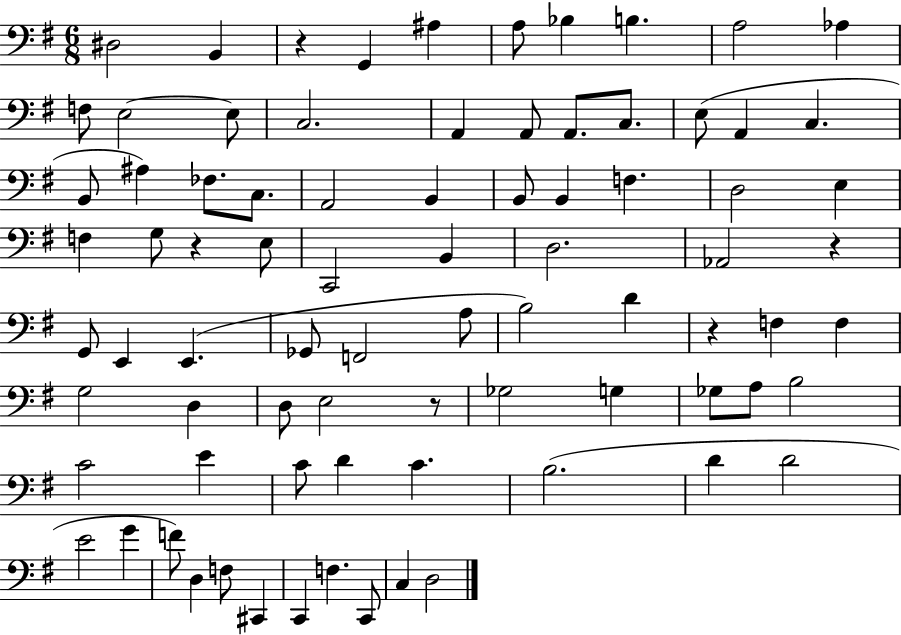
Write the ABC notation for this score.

X:1
T:
M:6/8
L:1/8
K:G clef=bass
^D,4 B,,2 | z2 G,,2 ^A,2 | A, _B,2 =B,3 | A,4 _A,2 |
=F, E,4- E, | C,6 | A,,2 A,, A,,3/2 C,3/2 | (E, A,,2 C,3 |
B,, ^A,2) _F,3/2 C,3/2 | A,,4 B,,2 | B,, B,,2 =F,3 | D,4 E,2 |
=F,2 G, z2 E, | C,,4 B,,2 | D,6 | _A,,4 z2 |
G,, E,,2 (E,,3 | _G,, =F,,4 A, | B,4) D2 | z2 =F,2 =F,2 |
G,4 D,2 | D, E,4 z | _G,4 =G,2 | _G, A, B,4 |
C4 E2 | C D2 C3 | (B,6 | D2 D4 |
E4 G2 | =F) D,2 =F, ^C,,2 | C,,2 =F,3 C,, | C,2 D,4 |]